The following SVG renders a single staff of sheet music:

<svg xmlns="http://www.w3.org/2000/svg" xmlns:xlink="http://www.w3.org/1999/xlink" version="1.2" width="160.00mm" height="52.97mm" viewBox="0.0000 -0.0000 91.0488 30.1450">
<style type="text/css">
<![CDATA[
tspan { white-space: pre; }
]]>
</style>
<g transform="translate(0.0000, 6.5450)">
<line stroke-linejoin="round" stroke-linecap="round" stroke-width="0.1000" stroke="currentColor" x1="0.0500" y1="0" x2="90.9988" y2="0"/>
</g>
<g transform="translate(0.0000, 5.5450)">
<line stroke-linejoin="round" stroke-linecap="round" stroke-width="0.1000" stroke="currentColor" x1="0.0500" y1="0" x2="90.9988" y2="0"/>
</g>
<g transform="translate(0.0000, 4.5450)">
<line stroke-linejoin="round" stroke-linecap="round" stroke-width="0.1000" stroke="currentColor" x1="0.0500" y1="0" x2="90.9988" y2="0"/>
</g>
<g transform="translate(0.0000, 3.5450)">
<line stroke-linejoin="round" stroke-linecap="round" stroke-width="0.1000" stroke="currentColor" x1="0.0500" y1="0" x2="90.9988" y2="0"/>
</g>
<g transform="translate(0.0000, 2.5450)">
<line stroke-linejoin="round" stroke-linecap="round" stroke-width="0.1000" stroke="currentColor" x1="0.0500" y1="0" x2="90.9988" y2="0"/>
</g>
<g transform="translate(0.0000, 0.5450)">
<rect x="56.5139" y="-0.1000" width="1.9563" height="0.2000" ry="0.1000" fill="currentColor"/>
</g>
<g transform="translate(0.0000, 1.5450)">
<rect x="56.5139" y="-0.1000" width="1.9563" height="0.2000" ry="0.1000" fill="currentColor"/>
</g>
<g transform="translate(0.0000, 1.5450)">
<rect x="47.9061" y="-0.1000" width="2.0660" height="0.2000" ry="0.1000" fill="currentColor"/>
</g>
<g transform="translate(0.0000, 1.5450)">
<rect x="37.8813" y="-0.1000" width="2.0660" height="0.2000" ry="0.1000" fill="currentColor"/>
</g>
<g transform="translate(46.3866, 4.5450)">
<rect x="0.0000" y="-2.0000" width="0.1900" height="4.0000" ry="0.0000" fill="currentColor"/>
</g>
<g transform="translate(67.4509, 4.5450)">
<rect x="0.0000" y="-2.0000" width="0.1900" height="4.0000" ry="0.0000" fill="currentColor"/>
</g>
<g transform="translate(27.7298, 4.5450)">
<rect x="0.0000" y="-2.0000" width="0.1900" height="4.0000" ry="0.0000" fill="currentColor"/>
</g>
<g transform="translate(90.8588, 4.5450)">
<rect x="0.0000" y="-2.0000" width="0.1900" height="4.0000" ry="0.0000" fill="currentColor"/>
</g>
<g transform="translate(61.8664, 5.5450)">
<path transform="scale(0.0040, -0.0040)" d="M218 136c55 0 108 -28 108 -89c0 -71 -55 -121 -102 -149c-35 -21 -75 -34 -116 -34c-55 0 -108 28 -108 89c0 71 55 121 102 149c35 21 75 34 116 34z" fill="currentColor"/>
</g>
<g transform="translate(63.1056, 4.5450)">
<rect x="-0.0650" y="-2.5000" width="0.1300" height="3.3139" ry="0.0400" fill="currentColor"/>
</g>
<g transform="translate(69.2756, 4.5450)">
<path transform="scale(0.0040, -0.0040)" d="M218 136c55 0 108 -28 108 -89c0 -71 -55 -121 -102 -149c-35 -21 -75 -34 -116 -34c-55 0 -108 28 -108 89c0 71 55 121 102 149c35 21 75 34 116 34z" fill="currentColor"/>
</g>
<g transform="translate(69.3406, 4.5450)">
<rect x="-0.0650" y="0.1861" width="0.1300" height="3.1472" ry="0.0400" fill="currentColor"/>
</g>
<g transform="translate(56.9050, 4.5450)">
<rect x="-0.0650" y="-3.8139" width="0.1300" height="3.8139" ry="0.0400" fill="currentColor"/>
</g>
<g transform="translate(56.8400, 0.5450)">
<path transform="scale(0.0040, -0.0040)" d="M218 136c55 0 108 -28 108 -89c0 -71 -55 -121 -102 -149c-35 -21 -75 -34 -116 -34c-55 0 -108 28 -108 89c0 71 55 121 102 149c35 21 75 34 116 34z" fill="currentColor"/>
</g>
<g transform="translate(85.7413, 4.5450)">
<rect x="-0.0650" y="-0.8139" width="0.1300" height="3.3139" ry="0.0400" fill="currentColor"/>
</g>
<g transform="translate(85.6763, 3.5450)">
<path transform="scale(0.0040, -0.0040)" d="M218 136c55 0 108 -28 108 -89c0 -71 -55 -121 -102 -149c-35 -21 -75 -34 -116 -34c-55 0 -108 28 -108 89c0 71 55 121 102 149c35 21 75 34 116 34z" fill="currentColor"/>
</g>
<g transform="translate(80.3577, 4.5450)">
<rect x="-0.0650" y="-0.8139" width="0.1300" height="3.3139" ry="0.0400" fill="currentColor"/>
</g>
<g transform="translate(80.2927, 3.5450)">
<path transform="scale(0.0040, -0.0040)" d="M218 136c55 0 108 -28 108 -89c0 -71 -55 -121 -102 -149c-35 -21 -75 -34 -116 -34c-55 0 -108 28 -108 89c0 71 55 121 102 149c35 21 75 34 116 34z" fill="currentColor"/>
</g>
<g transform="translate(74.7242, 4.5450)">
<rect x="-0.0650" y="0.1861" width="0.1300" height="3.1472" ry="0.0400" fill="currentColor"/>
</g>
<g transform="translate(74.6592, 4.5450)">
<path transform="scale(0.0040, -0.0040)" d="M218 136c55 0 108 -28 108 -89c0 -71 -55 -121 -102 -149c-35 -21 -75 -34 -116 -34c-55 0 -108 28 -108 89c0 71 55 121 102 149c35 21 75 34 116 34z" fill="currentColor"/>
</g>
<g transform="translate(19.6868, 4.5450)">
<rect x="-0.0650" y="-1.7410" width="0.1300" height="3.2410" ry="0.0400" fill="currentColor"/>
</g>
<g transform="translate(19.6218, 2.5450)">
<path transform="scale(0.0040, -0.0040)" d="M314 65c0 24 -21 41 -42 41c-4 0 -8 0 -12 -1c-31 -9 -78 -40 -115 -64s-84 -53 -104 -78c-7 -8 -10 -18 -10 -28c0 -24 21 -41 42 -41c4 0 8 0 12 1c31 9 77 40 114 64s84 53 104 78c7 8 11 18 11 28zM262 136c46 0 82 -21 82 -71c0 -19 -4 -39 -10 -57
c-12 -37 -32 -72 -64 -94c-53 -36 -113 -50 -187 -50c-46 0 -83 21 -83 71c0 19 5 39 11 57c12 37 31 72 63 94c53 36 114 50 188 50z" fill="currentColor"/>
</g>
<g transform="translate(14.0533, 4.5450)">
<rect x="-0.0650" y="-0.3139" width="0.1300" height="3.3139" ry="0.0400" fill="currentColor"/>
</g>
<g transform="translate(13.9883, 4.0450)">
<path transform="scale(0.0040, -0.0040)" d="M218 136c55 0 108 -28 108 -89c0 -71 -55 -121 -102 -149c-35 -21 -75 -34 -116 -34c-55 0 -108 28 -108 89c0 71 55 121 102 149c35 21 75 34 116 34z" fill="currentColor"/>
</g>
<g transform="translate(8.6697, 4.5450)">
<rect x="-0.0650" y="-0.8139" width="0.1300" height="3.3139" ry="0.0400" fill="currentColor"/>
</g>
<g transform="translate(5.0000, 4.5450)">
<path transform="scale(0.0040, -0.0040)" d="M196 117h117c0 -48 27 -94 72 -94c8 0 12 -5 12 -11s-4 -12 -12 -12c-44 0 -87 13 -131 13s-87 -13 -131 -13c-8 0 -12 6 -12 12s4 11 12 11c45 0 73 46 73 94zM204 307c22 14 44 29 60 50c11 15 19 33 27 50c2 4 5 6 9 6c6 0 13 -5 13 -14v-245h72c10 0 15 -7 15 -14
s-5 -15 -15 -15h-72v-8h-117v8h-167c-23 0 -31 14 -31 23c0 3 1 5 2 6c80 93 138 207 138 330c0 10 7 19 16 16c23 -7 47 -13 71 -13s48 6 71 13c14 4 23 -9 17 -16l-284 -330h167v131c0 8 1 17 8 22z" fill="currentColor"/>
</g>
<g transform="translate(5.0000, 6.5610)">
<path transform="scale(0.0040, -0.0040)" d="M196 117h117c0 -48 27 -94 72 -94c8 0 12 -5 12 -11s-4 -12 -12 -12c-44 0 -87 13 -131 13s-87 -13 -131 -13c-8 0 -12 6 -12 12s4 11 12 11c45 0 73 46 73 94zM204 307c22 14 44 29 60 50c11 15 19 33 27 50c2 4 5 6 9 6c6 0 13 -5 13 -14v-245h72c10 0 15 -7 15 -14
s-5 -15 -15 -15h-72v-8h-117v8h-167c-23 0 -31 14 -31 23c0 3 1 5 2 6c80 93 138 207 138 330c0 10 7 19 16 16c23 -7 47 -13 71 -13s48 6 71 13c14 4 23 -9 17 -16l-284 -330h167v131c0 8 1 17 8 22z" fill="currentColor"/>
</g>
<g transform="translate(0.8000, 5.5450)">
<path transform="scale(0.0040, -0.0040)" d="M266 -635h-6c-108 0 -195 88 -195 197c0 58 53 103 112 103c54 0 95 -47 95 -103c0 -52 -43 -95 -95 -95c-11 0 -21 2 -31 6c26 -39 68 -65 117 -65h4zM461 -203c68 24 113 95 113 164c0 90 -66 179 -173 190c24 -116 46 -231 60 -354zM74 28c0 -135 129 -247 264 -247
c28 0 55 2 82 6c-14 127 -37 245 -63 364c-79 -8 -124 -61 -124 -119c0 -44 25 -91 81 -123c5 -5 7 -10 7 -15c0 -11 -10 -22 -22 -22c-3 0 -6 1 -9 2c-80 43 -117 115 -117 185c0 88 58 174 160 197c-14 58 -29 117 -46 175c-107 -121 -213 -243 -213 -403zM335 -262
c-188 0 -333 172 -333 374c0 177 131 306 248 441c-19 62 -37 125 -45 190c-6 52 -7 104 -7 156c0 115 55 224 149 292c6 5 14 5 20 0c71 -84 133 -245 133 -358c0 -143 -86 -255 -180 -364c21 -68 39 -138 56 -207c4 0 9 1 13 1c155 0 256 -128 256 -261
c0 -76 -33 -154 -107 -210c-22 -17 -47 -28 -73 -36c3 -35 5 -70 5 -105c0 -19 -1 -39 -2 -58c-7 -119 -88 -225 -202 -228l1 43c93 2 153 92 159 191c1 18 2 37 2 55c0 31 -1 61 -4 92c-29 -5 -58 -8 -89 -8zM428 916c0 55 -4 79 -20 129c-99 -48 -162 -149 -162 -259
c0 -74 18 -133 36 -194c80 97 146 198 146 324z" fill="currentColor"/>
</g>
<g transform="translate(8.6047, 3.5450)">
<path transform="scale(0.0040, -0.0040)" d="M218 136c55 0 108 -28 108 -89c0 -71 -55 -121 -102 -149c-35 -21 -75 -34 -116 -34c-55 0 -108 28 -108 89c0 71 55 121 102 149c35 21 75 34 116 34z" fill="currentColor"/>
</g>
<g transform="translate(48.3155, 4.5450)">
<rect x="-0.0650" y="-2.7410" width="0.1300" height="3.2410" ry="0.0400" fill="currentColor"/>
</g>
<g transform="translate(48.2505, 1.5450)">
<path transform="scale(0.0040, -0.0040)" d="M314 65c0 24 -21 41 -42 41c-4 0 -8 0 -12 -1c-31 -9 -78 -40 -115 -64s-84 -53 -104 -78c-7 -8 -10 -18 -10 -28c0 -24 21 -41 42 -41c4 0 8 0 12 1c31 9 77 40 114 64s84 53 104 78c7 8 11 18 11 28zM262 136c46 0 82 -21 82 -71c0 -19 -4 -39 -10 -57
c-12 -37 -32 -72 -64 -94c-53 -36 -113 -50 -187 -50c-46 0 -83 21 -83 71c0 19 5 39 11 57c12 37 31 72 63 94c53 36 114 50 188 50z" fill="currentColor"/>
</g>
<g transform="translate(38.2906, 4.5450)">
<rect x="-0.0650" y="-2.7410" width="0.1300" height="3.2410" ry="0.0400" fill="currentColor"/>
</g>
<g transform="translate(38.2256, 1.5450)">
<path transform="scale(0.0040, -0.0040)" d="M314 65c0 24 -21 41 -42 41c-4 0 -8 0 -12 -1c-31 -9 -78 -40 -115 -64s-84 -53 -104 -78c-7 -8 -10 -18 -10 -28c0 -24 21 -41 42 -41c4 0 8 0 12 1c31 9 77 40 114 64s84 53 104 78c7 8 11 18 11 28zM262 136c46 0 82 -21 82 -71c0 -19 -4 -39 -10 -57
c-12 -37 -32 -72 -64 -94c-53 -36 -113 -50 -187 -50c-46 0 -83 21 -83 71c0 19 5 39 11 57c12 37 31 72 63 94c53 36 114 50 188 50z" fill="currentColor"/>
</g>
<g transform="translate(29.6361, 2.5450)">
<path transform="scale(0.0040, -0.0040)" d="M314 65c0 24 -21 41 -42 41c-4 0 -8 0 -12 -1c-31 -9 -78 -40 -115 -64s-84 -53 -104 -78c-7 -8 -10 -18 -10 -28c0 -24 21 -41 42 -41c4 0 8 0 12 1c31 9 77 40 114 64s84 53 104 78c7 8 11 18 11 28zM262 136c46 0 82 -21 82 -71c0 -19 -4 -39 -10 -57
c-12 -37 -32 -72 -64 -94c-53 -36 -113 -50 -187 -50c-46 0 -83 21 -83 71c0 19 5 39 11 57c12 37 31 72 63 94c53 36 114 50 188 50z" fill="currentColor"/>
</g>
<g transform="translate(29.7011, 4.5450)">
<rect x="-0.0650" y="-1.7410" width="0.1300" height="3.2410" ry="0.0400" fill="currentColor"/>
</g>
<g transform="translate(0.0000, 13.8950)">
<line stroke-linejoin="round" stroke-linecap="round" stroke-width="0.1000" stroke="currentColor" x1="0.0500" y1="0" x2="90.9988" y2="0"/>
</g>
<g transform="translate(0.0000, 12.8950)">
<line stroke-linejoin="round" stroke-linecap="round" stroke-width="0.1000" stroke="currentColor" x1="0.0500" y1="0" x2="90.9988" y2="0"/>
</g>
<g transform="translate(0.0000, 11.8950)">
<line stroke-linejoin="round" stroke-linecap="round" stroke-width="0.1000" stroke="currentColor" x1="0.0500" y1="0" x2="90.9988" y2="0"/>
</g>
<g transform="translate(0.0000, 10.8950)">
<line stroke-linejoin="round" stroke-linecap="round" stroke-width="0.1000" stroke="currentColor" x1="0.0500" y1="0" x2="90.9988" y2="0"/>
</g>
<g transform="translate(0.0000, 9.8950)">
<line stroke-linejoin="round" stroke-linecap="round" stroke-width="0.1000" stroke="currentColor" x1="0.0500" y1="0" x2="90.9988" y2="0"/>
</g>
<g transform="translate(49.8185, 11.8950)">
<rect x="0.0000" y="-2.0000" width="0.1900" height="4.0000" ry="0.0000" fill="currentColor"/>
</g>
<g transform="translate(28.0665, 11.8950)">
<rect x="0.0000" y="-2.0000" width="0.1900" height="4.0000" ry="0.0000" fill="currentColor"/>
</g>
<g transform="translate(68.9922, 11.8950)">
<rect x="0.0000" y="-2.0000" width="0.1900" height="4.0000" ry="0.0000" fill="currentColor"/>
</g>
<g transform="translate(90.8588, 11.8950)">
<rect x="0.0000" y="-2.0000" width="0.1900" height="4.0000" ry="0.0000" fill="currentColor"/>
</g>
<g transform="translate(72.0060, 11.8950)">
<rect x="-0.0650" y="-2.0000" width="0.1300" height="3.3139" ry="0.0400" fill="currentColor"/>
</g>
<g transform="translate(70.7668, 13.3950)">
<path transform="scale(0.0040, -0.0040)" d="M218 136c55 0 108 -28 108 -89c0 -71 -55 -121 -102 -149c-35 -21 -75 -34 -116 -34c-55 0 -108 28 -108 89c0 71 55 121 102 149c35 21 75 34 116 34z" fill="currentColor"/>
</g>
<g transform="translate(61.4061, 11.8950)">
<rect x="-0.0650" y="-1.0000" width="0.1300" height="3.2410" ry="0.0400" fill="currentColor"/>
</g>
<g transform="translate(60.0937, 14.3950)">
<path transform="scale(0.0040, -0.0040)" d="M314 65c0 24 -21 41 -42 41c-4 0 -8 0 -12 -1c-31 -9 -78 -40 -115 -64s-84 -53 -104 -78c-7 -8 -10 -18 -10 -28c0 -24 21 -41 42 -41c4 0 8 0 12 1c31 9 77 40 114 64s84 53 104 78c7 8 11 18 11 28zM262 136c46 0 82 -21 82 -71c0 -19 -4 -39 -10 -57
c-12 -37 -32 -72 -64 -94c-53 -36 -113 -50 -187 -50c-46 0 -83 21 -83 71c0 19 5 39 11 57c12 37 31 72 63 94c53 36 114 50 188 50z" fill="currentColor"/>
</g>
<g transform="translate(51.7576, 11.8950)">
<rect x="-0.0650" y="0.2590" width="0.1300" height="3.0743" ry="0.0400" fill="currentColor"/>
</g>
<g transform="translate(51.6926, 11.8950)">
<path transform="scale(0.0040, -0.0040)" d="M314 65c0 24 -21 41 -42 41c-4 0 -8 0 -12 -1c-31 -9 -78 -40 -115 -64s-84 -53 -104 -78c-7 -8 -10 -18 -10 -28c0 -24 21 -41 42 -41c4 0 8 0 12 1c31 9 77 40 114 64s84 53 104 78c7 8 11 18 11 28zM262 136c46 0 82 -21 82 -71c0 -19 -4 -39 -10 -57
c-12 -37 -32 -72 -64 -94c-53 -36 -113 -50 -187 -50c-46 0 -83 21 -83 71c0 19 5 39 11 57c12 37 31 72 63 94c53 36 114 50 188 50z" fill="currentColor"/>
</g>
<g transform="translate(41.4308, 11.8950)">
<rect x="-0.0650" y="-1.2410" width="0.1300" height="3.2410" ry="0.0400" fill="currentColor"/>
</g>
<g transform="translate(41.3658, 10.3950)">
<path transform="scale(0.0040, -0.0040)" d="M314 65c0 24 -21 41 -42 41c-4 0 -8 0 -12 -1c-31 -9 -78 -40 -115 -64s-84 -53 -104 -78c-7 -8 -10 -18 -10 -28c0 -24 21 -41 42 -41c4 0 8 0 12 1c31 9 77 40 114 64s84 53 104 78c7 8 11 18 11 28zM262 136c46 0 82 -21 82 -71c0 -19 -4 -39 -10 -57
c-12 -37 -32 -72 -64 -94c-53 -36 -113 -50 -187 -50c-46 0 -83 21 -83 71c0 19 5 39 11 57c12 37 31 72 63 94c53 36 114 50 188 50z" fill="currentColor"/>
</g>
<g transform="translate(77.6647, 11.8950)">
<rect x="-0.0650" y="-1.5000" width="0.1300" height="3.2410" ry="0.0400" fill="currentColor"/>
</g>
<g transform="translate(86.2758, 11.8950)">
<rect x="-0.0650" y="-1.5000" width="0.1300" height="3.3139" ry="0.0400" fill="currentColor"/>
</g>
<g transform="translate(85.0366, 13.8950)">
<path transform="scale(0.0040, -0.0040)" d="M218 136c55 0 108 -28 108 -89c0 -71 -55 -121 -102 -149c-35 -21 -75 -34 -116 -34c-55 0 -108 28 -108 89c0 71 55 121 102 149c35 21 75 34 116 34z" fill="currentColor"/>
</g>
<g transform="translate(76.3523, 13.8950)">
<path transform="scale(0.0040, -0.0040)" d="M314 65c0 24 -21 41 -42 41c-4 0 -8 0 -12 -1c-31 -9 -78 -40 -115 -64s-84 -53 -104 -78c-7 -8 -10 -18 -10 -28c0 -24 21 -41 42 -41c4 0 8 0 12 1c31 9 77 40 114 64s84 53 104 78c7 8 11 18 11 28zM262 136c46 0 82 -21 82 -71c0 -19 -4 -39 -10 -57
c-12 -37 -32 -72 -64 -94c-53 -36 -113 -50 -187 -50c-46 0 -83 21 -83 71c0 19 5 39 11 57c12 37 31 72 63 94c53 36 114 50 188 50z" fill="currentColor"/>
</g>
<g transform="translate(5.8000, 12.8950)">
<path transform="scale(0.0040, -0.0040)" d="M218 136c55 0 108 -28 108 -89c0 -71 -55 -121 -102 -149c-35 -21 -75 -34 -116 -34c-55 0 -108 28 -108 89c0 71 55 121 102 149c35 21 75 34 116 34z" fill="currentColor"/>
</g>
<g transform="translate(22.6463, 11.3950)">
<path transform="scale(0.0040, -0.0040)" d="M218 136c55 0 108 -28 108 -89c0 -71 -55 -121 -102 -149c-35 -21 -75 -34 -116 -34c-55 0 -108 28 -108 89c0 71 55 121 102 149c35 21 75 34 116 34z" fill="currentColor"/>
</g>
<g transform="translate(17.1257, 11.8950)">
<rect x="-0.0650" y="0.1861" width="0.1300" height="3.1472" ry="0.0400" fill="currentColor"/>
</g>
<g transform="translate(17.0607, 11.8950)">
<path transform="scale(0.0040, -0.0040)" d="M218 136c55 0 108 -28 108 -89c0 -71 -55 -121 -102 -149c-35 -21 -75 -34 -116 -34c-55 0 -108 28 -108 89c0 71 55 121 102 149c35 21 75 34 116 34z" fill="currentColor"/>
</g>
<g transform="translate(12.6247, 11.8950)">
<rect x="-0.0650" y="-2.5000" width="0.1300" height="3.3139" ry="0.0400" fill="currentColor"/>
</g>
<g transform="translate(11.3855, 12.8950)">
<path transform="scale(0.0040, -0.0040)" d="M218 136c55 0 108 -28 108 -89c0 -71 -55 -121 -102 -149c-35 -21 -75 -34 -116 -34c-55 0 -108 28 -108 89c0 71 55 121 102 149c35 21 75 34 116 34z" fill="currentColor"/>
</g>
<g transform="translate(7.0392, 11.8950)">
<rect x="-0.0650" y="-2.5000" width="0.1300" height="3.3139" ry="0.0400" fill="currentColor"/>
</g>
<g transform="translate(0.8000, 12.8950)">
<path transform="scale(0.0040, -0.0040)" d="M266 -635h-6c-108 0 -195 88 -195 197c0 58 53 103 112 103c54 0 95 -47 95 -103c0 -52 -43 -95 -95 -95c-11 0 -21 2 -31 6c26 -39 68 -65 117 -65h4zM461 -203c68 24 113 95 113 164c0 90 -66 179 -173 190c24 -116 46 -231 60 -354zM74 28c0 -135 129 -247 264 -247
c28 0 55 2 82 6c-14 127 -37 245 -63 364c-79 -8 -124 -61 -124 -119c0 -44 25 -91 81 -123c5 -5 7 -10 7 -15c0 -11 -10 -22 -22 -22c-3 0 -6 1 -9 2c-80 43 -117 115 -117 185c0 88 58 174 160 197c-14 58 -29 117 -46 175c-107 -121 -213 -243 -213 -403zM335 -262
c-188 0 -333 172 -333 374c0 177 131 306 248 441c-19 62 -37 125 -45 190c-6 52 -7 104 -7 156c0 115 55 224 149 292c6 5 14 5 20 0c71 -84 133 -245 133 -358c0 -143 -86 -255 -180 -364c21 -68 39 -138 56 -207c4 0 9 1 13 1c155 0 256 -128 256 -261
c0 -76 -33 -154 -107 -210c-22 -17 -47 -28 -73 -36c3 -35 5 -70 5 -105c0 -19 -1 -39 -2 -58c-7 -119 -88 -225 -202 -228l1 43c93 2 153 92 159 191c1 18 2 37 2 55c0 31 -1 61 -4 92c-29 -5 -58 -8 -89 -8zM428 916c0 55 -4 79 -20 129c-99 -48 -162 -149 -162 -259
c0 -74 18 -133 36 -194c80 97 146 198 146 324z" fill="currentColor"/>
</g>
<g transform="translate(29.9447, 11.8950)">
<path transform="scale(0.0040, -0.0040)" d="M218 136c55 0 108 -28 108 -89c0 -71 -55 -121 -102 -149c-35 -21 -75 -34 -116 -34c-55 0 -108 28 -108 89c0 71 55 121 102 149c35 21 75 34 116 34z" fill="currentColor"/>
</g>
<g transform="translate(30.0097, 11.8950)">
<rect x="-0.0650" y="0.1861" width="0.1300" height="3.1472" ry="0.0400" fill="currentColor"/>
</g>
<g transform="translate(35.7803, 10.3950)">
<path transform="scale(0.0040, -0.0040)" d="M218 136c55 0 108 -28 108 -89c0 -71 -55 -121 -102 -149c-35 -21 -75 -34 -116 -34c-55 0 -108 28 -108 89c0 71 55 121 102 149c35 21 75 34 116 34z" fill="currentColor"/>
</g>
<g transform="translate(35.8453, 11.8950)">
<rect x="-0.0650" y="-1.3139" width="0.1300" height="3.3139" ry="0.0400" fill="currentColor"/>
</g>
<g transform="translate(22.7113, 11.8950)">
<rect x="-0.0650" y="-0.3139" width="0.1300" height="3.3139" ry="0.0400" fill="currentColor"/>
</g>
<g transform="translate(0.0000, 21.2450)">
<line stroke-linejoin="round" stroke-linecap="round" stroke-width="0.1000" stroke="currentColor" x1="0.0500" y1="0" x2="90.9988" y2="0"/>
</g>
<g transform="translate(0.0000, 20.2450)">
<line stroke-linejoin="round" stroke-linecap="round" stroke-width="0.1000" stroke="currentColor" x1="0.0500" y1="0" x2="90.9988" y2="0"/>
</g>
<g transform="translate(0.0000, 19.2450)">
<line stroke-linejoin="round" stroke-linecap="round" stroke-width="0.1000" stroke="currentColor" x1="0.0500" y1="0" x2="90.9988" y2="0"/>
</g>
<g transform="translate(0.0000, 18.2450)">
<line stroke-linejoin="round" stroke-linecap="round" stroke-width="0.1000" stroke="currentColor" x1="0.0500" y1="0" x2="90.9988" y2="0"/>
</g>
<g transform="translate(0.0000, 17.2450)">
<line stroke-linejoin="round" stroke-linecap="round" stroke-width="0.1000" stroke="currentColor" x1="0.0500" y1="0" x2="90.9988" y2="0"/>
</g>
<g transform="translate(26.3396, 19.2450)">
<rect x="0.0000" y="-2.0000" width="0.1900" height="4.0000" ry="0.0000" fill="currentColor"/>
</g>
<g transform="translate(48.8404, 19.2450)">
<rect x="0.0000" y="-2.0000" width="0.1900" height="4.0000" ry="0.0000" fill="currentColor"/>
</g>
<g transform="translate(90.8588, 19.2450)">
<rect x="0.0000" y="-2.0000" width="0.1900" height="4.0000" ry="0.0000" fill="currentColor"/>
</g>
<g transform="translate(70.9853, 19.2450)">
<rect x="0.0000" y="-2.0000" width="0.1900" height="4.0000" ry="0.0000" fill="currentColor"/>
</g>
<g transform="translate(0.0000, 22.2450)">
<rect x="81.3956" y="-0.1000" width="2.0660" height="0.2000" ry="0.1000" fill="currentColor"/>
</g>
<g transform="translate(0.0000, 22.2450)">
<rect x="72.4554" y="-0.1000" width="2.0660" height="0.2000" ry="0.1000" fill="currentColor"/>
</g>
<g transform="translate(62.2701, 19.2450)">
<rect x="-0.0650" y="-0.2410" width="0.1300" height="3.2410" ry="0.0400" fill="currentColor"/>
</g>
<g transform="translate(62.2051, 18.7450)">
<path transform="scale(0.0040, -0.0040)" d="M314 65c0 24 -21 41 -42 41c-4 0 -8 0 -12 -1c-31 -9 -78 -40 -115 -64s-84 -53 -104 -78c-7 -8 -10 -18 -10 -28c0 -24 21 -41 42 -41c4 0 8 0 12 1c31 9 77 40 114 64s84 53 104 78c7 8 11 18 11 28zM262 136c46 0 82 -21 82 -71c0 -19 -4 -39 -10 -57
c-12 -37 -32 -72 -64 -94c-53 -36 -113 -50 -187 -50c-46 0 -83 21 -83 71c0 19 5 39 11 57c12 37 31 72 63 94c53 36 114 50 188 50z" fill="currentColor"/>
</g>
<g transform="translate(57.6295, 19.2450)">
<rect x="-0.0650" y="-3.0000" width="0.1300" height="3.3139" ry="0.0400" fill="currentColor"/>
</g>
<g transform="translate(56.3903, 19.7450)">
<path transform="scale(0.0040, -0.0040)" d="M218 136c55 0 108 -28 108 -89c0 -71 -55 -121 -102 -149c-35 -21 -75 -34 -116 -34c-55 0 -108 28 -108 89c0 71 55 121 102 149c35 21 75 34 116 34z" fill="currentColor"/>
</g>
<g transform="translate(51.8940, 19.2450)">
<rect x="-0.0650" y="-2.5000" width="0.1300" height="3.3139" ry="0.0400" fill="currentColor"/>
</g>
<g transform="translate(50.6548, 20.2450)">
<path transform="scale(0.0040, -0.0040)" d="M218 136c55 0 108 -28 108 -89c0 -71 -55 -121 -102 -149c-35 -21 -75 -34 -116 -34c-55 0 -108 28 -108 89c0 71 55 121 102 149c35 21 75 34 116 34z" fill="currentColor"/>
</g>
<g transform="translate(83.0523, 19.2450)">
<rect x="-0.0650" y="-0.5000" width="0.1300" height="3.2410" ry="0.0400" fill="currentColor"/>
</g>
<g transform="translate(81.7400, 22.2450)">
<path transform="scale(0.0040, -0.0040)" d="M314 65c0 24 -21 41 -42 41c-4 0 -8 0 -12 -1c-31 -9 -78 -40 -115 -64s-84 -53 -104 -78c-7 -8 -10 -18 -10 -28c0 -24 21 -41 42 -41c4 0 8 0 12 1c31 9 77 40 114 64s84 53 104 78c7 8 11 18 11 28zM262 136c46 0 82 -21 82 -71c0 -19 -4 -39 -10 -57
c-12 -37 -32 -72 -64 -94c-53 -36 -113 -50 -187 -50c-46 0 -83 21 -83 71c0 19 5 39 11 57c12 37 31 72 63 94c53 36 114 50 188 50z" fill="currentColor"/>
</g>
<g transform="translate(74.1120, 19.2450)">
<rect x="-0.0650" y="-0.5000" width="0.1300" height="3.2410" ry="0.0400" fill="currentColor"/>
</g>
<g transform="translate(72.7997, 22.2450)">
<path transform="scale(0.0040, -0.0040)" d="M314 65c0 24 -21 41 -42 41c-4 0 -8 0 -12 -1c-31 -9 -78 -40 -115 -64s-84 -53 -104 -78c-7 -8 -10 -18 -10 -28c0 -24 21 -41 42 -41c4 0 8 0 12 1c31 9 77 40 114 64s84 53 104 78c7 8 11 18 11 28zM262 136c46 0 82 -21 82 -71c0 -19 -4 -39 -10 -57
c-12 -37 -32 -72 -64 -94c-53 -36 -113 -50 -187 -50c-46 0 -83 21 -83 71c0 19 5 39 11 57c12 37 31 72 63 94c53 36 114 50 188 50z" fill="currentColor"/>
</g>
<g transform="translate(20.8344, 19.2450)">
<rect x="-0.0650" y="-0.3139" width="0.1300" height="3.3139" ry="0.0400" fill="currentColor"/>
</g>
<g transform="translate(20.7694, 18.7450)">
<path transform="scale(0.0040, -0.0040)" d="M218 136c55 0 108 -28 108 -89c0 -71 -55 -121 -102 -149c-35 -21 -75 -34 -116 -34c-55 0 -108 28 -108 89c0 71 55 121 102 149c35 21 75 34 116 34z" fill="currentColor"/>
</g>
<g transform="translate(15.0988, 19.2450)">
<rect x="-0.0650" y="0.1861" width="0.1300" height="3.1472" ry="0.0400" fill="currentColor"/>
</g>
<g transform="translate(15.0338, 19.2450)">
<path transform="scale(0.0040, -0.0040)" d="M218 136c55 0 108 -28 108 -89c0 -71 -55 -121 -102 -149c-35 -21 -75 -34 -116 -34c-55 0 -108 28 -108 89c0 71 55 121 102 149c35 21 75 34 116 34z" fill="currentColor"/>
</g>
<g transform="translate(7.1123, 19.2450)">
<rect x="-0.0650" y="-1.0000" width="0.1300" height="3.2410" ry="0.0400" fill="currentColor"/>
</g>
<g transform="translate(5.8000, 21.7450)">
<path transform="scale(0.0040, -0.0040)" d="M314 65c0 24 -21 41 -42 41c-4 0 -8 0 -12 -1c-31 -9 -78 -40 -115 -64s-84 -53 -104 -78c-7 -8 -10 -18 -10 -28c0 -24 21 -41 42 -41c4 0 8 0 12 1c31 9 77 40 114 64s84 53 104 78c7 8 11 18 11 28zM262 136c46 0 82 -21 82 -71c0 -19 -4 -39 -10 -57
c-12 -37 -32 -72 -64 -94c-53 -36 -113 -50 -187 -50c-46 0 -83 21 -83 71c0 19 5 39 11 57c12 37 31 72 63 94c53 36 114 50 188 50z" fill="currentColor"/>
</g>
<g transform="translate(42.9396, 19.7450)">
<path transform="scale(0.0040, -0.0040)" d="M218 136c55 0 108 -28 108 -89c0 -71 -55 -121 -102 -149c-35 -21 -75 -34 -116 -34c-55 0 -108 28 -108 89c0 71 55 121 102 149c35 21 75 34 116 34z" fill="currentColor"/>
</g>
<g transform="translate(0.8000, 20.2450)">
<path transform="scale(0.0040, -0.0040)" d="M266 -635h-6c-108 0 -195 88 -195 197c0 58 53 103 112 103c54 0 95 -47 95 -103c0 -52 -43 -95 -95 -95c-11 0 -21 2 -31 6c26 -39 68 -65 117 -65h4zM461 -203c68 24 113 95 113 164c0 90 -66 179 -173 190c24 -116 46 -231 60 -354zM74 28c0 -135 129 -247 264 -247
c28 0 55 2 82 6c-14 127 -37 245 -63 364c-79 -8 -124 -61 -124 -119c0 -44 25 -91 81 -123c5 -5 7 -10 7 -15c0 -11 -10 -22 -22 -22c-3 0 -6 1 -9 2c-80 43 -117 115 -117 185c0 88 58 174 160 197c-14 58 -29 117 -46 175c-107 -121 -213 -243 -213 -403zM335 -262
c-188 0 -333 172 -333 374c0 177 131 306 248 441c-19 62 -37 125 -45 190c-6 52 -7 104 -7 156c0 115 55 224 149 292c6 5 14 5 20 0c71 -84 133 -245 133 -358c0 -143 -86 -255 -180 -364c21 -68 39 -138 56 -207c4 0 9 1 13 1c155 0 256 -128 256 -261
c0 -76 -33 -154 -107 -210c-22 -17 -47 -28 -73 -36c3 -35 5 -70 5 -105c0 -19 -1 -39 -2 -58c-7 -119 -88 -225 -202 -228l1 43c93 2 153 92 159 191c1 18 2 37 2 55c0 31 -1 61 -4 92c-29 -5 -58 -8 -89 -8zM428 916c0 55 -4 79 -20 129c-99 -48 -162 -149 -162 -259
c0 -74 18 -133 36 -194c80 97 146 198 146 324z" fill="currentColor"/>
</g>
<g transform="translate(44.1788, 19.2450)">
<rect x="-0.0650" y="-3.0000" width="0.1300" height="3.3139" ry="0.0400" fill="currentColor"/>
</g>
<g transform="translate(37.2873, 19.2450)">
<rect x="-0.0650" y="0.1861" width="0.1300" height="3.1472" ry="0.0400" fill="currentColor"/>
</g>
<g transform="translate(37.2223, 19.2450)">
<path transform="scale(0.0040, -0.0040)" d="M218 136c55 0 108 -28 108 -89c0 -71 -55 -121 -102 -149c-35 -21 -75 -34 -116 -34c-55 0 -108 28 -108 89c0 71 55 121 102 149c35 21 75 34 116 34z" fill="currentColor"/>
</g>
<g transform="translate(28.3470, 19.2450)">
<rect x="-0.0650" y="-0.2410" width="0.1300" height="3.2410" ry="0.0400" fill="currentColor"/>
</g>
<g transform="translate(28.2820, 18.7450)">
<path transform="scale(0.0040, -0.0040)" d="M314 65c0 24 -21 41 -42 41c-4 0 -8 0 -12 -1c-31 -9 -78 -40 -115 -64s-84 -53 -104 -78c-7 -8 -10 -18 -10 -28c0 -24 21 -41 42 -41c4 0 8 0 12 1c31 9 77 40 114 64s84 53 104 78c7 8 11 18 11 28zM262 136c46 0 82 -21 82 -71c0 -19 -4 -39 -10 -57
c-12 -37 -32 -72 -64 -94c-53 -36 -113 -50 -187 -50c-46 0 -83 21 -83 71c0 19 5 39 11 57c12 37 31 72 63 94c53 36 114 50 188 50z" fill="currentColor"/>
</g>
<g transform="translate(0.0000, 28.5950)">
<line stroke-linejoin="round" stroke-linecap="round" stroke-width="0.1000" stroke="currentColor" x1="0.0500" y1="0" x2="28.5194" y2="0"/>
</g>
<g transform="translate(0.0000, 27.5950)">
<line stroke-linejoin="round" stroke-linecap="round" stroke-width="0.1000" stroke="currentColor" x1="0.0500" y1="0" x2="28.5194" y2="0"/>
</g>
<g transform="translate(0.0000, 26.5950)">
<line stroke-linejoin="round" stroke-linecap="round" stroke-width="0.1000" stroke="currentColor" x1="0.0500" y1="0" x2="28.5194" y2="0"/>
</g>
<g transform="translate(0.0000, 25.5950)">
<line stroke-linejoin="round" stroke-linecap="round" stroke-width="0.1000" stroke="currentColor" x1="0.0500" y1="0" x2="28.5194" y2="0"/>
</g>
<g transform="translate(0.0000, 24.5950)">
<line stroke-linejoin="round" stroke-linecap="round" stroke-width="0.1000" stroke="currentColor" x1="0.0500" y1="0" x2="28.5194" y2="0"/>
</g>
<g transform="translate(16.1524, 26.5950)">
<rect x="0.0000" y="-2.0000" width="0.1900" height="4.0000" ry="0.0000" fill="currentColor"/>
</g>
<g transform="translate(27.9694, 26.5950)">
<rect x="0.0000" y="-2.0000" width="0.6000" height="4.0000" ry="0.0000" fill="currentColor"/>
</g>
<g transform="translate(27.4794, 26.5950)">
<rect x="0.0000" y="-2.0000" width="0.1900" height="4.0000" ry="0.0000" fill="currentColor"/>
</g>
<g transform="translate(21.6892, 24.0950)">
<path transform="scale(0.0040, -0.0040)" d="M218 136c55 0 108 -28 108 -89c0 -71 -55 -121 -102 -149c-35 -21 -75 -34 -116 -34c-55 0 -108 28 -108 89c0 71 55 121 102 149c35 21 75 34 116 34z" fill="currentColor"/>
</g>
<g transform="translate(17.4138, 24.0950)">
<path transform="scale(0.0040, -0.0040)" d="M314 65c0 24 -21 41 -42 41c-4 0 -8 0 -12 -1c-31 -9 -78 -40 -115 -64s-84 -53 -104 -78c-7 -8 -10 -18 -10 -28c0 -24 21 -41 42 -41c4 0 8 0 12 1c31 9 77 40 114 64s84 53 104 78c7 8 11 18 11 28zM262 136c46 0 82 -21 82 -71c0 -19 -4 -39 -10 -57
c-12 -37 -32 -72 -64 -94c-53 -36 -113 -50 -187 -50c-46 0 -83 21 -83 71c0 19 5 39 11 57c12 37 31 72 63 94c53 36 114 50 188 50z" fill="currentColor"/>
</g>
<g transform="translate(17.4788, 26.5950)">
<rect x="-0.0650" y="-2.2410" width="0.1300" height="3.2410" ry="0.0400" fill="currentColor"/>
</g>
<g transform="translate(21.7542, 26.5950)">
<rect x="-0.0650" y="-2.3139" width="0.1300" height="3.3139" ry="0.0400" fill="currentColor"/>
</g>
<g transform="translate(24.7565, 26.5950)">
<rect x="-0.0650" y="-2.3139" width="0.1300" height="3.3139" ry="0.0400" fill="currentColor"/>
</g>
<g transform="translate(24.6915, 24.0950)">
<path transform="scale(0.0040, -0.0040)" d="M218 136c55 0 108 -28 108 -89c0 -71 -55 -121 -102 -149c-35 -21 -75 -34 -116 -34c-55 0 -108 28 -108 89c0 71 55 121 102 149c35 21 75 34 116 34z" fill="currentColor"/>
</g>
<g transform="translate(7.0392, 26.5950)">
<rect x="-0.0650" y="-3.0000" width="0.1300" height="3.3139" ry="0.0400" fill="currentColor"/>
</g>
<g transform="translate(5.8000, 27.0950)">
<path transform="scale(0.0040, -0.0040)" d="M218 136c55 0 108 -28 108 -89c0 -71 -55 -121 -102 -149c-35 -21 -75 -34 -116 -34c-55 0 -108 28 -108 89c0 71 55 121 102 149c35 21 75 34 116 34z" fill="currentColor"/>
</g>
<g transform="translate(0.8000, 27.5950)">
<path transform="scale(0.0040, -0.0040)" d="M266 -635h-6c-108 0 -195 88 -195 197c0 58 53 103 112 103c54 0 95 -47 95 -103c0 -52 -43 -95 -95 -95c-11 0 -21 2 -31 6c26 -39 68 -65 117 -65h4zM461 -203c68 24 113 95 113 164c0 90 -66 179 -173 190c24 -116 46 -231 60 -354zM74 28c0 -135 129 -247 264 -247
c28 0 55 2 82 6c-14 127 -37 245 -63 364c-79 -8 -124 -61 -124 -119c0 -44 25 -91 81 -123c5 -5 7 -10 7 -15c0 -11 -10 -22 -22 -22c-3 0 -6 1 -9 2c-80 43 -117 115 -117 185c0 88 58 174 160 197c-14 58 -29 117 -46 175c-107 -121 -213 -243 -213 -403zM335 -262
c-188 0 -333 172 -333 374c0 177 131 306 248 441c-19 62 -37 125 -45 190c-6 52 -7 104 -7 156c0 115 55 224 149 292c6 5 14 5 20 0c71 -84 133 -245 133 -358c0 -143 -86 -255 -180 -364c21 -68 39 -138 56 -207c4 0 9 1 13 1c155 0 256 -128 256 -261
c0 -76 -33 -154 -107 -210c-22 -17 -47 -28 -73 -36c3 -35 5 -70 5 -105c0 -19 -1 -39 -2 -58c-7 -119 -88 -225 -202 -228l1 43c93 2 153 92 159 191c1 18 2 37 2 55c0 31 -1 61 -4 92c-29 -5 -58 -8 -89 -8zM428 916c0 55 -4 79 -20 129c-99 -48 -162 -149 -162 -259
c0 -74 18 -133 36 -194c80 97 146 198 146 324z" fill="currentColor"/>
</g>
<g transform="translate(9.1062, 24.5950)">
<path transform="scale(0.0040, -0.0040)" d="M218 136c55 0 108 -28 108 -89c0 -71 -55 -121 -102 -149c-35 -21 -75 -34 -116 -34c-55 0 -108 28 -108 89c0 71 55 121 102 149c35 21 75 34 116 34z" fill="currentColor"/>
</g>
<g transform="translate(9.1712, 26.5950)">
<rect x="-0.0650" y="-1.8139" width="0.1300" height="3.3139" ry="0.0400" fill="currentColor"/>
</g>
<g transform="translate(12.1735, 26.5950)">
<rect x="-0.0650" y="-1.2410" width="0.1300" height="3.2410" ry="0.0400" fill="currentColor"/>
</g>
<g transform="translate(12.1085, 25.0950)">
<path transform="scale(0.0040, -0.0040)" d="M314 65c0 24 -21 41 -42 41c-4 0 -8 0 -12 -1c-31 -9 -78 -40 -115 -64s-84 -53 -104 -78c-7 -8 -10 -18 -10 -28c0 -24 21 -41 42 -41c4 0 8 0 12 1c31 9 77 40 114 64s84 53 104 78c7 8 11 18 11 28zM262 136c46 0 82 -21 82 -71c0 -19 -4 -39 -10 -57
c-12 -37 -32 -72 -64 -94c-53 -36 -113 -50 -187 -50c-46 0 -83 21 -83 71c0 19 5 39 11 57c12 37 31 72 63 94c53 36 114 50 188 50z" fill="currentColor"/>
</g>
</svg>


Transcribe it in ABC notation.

X:1
T:
M:4/4
L:1/8
K:C
d2 c2 f4 | f4 a4 | a4 c'2 G2 | B2 B2 d2 d2 |
G2 G2 B2 c2 | B2 e2 e4 | B4 D4 | F2 E4 E2 |
D4 B2 c2 | c4 B2 A2 | G2 A2 c4 | C4 C4 |
A2 f2 e4 | g4 g2 g2 |]